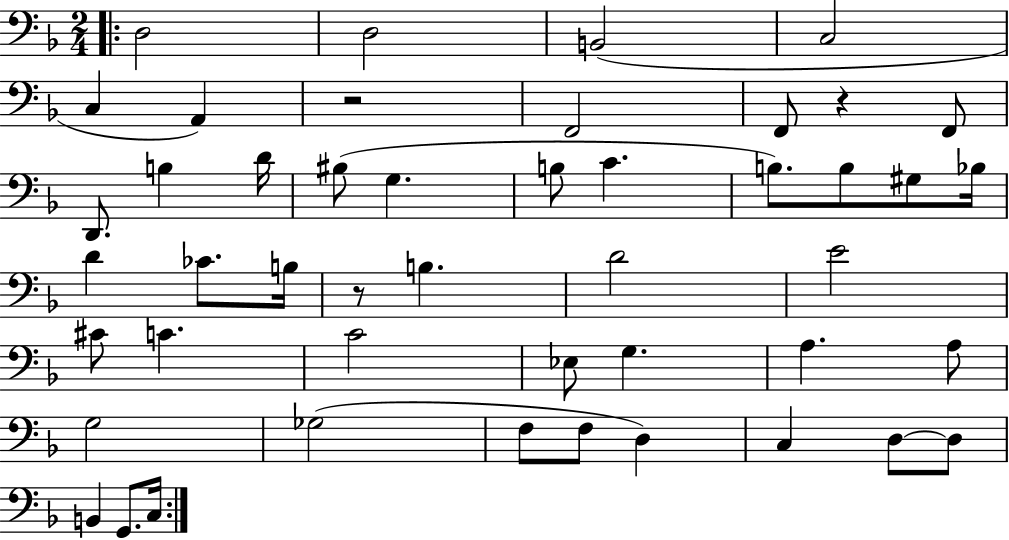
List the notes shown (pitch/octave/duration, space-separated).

D3/h D3/h B2/h C3/h C3/q A2/q R/h F2/h F2/e R/q F2/e D2/e. B3/q D4/s B#3/e G3/q. B3/e C4/q. B3/e. B3/e G#3/e Bb3/s D4/q Cb4/e. B3/s R/e B3/q. D4/h E4/h C#4/e C4/q. C4/h Eb3/e G3/q. A3/q. A3/e G3/h Gb3/h F3/e F3/e D3/q C3/q D3/e D3/e B2/q G2/e. C3/s